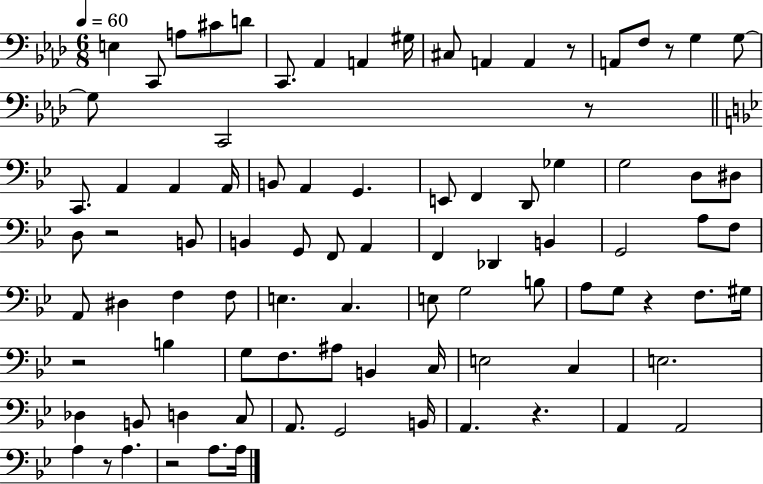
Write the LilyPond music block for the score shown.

{
  \clef bass
  \numericTimeSignature
  \time 6/8
  \key aes \major
  \tempo 4 = 60
  e4 c,8 a8 cis'8 d'8 | c,8. aes,4 a,4 gis16 | cis8 a,4 a,4 r8 | a,8 f8 r8 g4 g8~ | \break g8 c,2 r8 | \bar "||" \break \key bes \major c,8. a,4 a,4 a,16 | b,8 a,4 g,4. | e,8 f,4 d,8 ges4 | g2 d8 dis8 | \break d8 r2 b,8 | b,4 g,8 f,8 a,4 | f,4 des,4 b,4 | g,2 a8 f8 | \break a,8 dis4 f4 f8 | e4. c4. | e8 g2 b8 | a8 g8 r4 f8. gis16 | \break r2 b4 | g8 f8. ais8 b,4 c16 | e2 c4 | e2. | \break des4 b,8 d4 c8 | a,8. g,2 b,16 | a,4. r4. | a,4 a,2 | \break a4 r8 a4. | r2 a8. a16 | \bar "|."
}